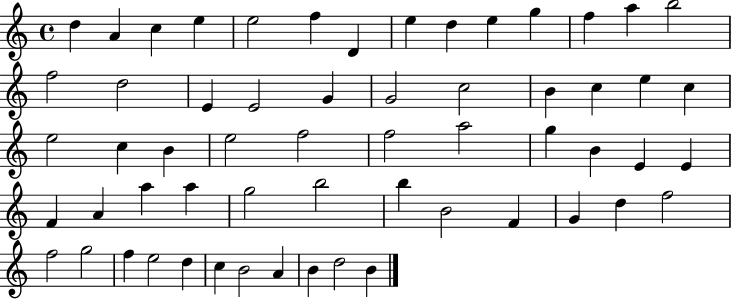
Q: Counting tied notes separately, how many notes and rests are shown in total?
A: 59